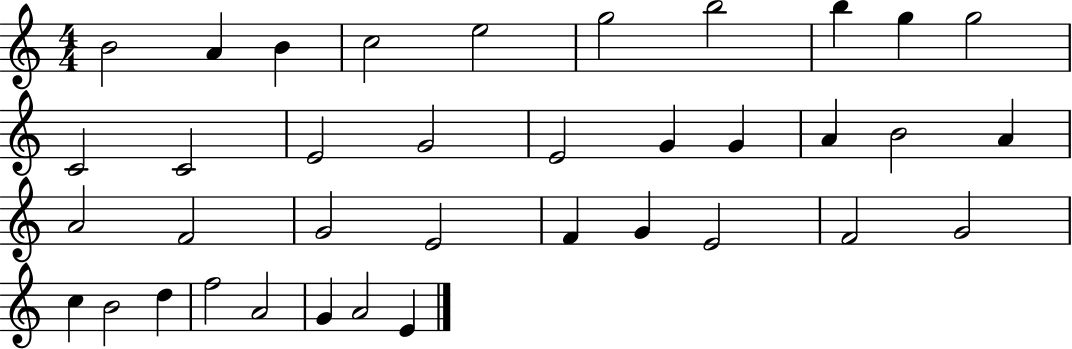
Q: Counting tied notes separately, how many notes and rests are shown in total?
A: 37